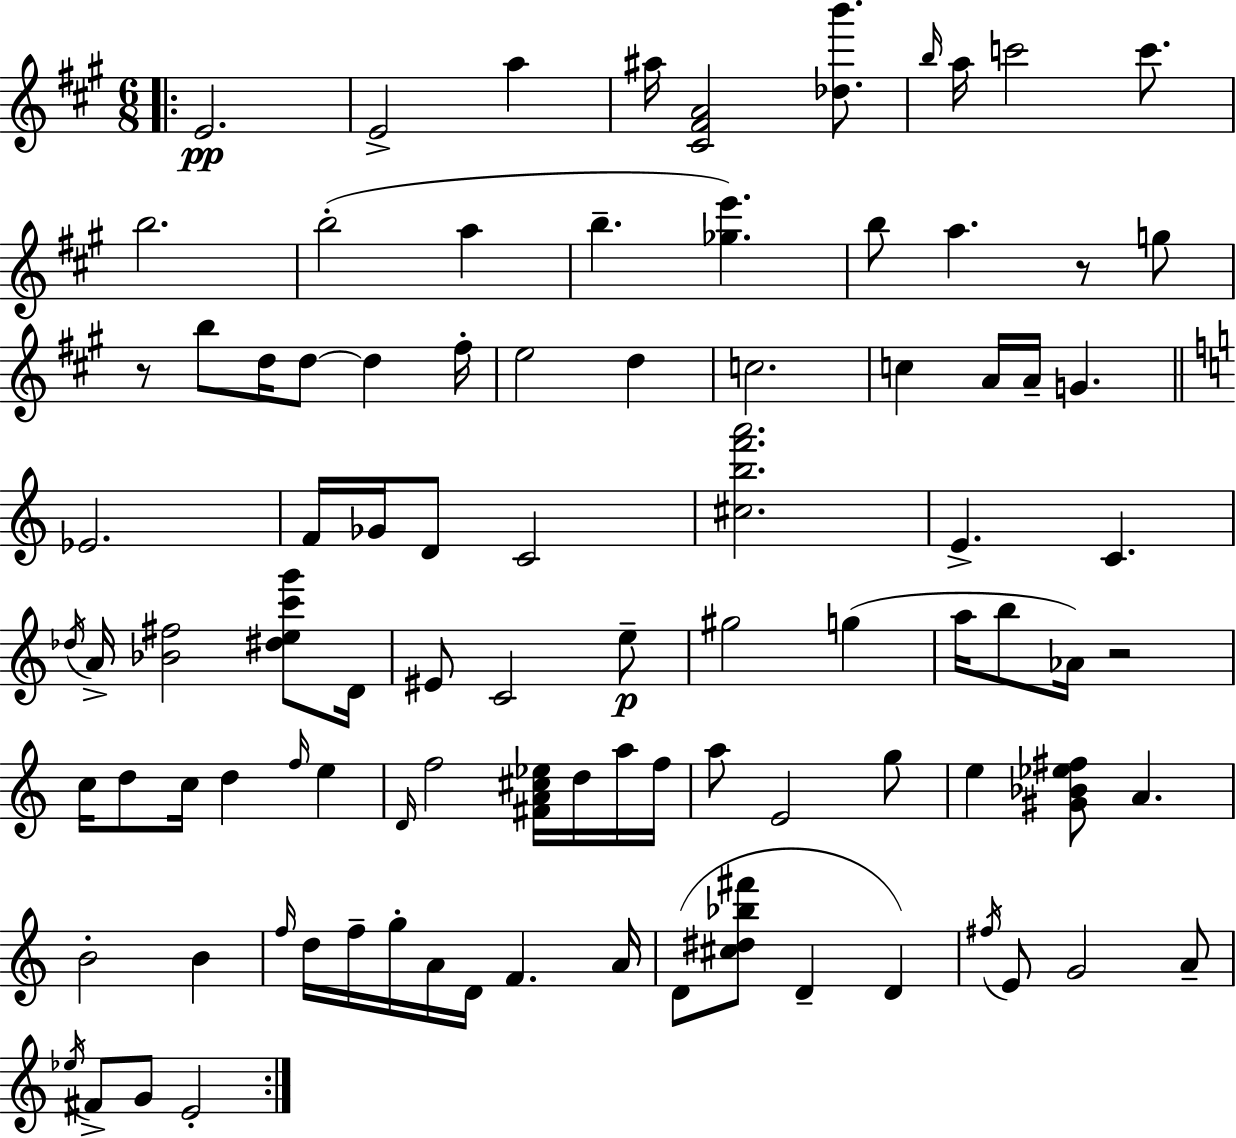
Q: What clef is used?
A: treble